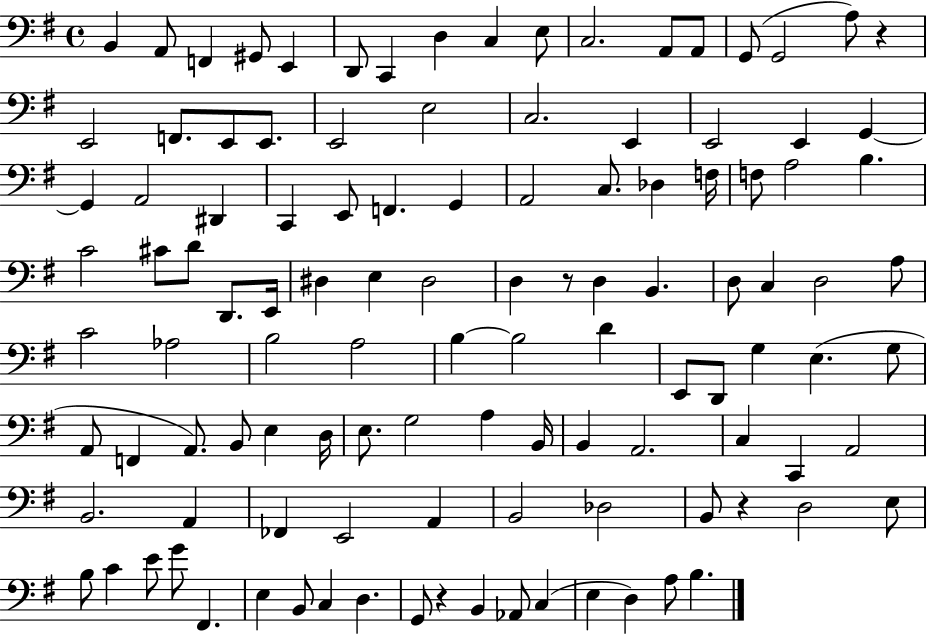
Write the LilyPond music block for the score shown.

{
  \clef bass
  \time 4/4
  \defaultTimeSignature
  \key g \major
  b,4 a,8 f,4 gis,8 e,4 | d,8 c,4 d4 c4 e8 | c2. a,8 a,8 | g,8( g,2 a8) r4 | \break e,2 f,8. e,8 e,8. | e,2 e2 | c2. e,4 | e,2 e,4 g,4~ | \break g,4 a,2 dis,4 | c,4 e,8 f,4. g,4 | a,2 c8. des4 f16 | f8 a2 b4. | \break c'2 cis'8 d'8 d,8. e,16 | dis4 e4 dis2 | d4 r8 d4 b,4. | d8 c4 d2 a8 | \break c'2 aes2 | b2 a2 | b4~ b2 d'4 | e,8 d,8 g4 e4.( g8 | \break a,8 f,4 a,8.) b,8 e4 d16 | e8. g2 a4 b,16 | b,4 a,2. | c4 c,4 a,2 | \break b,2. a,4 | fes,4 e,2 a,4 | b,2 des2 | b,8 r4 d2 e8 | \break b8 c'4 e'8 g'8 fis,4. | e4 b,8 c4 d4. | g,8 r4 b,4 aes,8 c4( | e4 d4) a8 b4. | \break \bar "|."
}